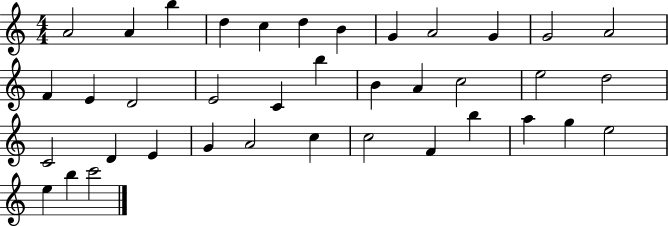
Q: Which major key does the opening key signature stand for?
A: C major